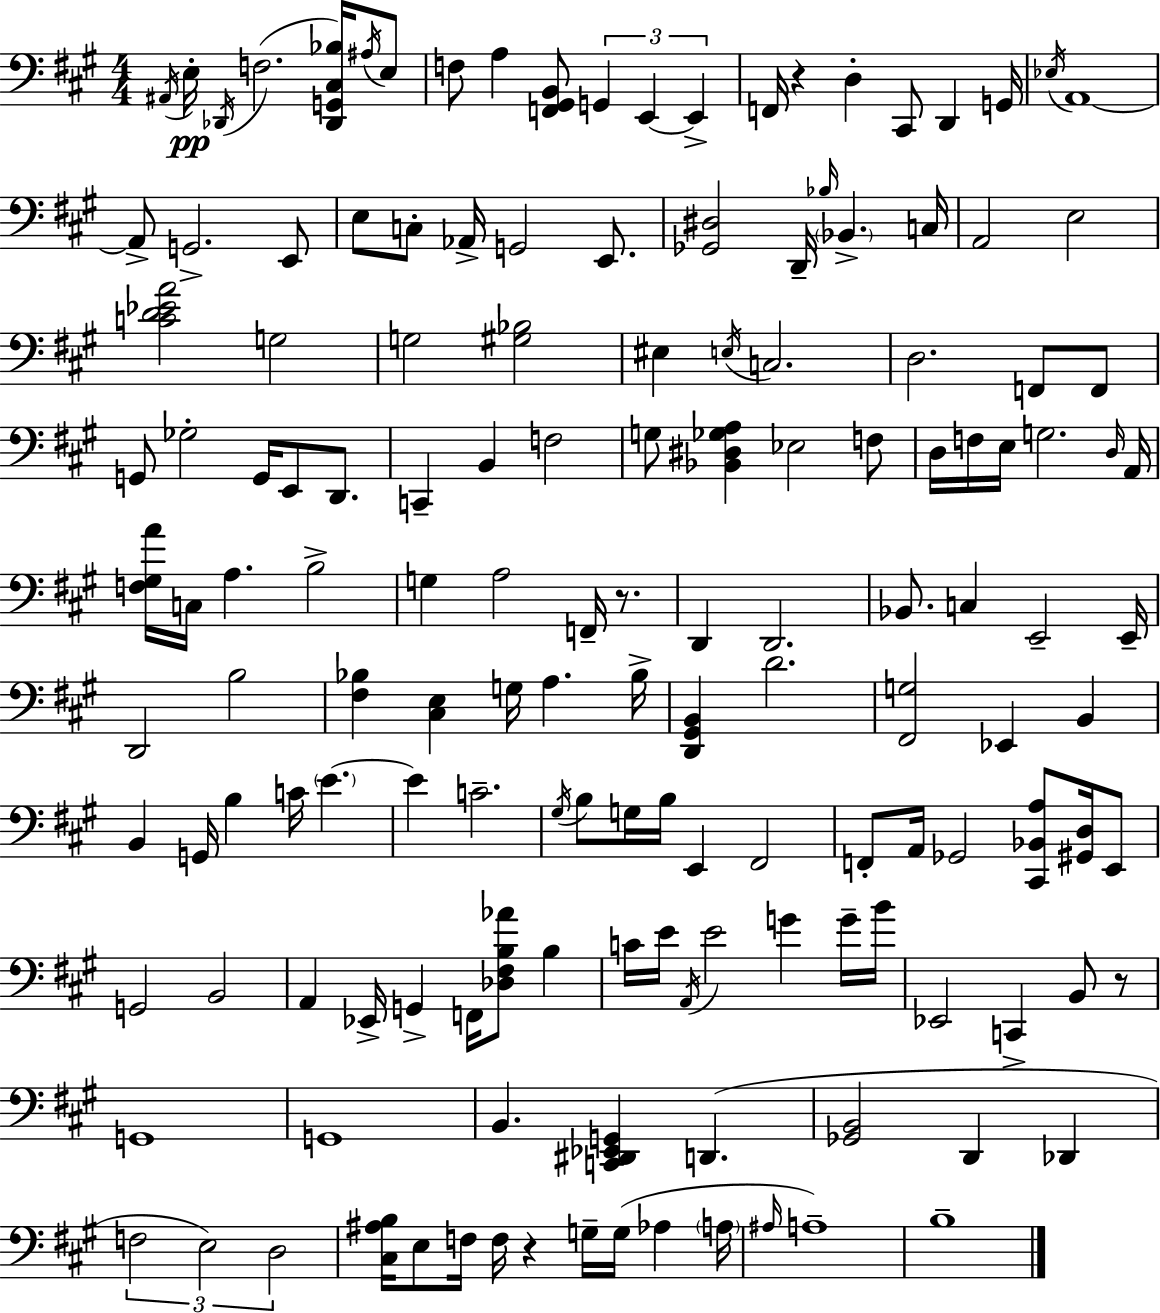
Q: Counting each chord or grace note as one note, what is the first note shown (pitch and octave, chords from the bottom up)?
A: A#2